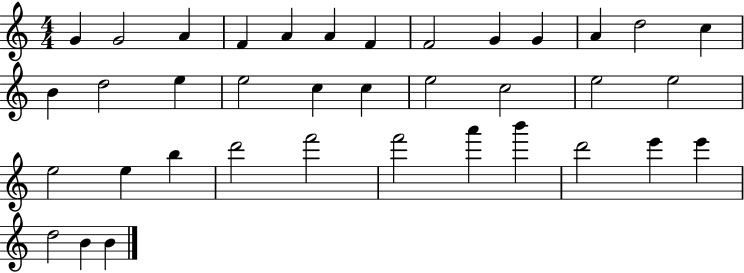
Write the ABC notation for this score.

X:1
T:
M:4/4
L:1/8
K:C
G2 G4 A2 | F2 A2 A2 F2 | F4 G2 G2 | A2 d4 c2 |
B2 d4 e2 | e4 c2 c2 | e4 c4 | e4 e4 |
e4 e2 b2 | d'4 f'4 | f'4 a'2 b'2 | d'4 e'2 e'2 |
d4 B2 B2 |]